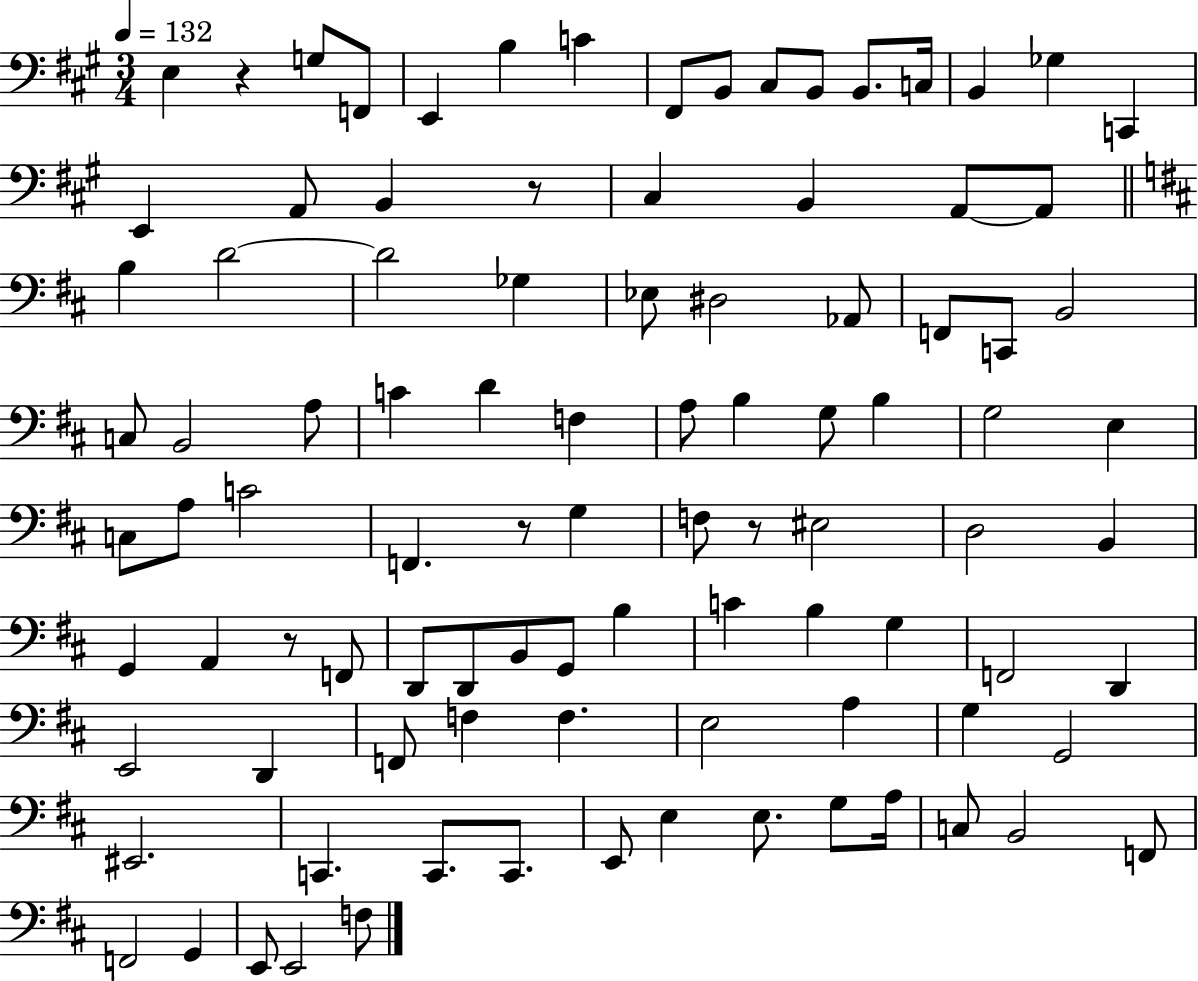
E3/q R/q G3/e F2/e E2/q B3/q C4/q F#2/e B2/e C#3/e B2/e B2/e. C3/s B2/q Gb3/q C2/q E2/q A2/e B2/q R/e C#3/q B2/q A2/e A2/e B3/q D4/h D4/h Gb3/q Eb3/e D#3/h Ab2/e F2/e C2/e B2/h C3/e B2/h A3/e C4/q D4/q F3/q A3/e B3/q G3/e B3/q G3/h E3/q C3/e A3/e C4/h F2/q. R/e G3/q F3/e R/e E#3/h D3/h B2/q G2/q A2/q R/e F2/e D2/e D2/e B2/e G2/e B3/q C4/q B3/q G3/q F2/h D2/q E2/h D2/q F2/e F3/q F3/q. E3/h A3/q G3/q G2/h E#2/h. C2/q. C2/e. C2/e. E2/e E3/q E3/e. G3/e A3/s C3/e B2/h F2/e F2/h G2/q E2/e E2/h F3/e